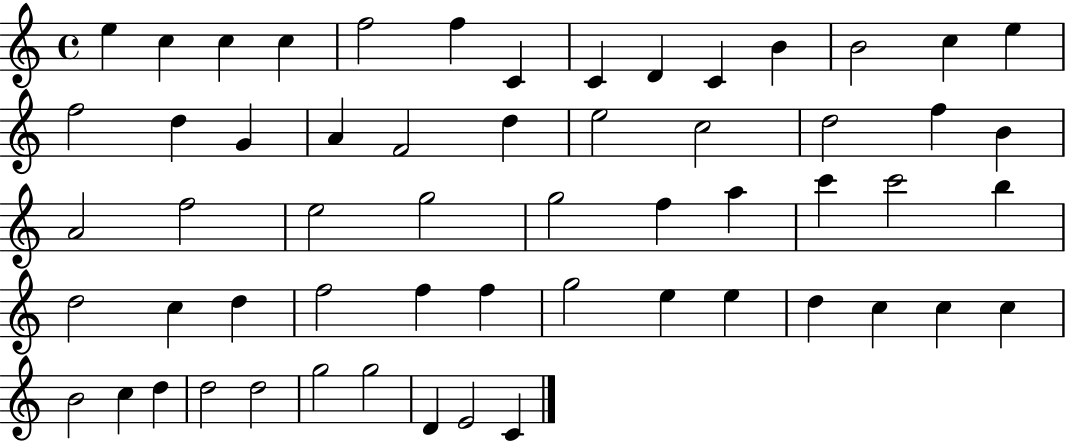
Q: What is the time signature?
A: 4/4